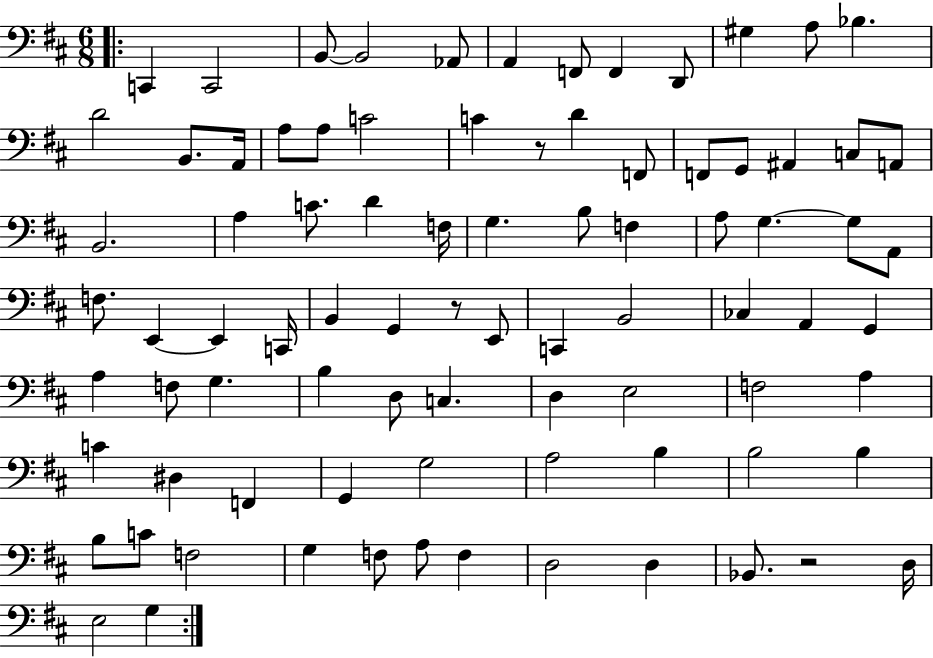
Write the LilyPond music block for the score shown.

{
  \clef bass
  \numericTimeSignature
  \time 6/8
  \key d \major
  \repeat volta 2 { \bar ".|:" c,4 c,2 | b,8~ b,2 aes,8 | a,4 f,8 f,4 d,8 | gis4 a8 bes4. | \break d'2 b,8. a,16 | a8 a8 c'2 | c'4 r8 d'4 f,8 | f,8 g,8 ais,4 c8 a,8 | \break b,2. | a4 c'8. d'4 f16 | g4. b8 f4 | a8 g4.~ g8 a,8 | \break f8. e,4~ e,4 c,16 | b,4 g,4 r8 e,8 | c,4 b,2 | ces4 a,4 g,4 | \break a4 f8 g4. | b4 d8 c4. | d4 e2 | f2 a4 | \break c'4 dis4 f,4 | g,4 g2 | a2 b4 | b2 b4 | \break b8 c'8 f2 | g4 f8 a8 f4 | d2 d4 | bes,8. r2 d16 | \break e2 g4 | }
}